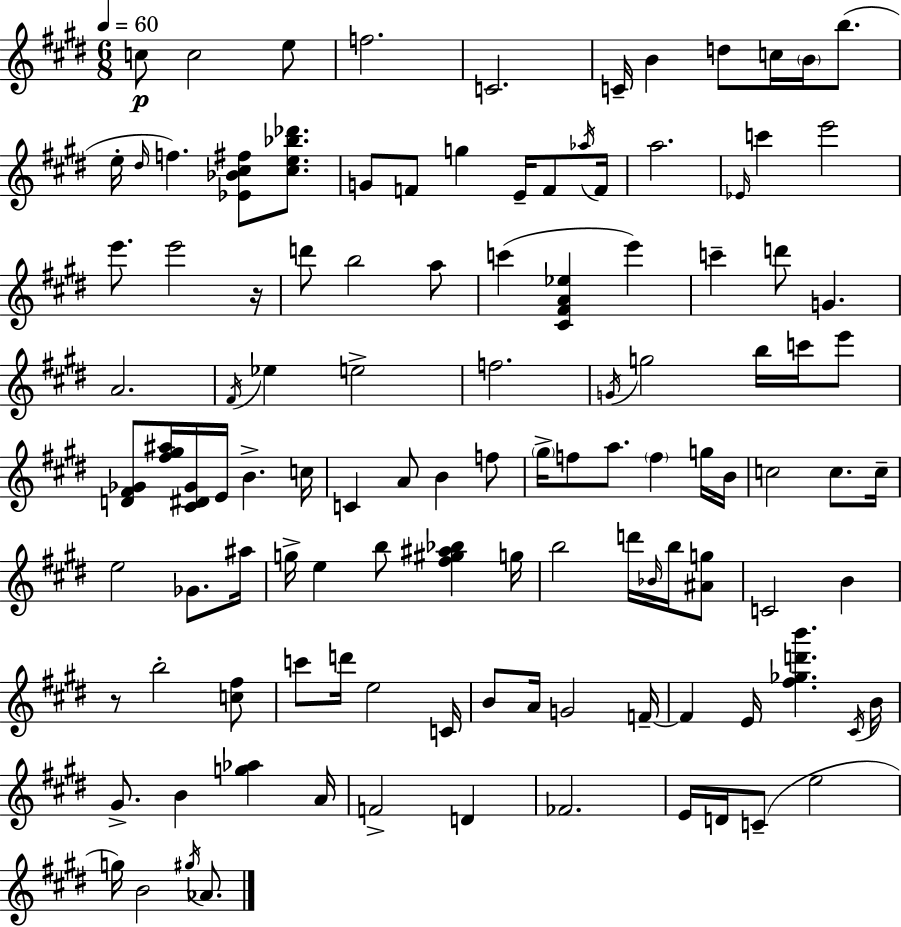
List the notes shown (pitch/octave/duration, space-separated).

C5/e C5/h E5/e F5/h. C4/h. C4/s B4/q D5/e C5/s B4/s B5/e. E5/s {D#5/s} F5/q. [Eb4,Bb4,C#5,F#5]/e [C#5,E5,Bb5,Db6]/e. G4/e F4/e G5/q E4/s F4/e {Ab5/s} F4/s A5/h. {Eb4/s} C6/q E6/h E6/e. E6/h R/s D6/e B5/h A5/e C6/q [C#4,F#4,A4,Eb5]/q E6/q C6/q D6/e G4/q. A4/h. {F#4/s} Eb5/q E5/h F5/h. {G4/s} G5/h B5/s C6/s E6/e [D4,F#4,Gb4]/e [F#5,G#5,A#5]/s [C#4,D#4,Gb4]/s E4/s B4/q. C5/s C4/q A4/e B4/q F5/e G#5/s F5/e A5/e. F5/q G5/s B4/s C5/h C5/e. C5/s E5/h Gb4/e. A#5/s G5/s E5/q B5/e [F#5,G#5,A#5,Bb5]/q G5/s B5/h D6/s {Bb4/s} B5/s [A#4,G5]/e C4/h B4/q R/e B5/h [C5,F#5]/e C6/e D6/s E5/h C4/s B4/e A4/s G4/h F4/s F4/q E4/s [F#5,Gb5,D6,B6]/q. {C#4/s} B4/s G#4/e. B4/q [G5,Ab5]/q A4/s F4/h D4/q Fb4/h. E4/s D4/s C4/e E5/h G5/s B4/h {G#5/s} Ab4/e.